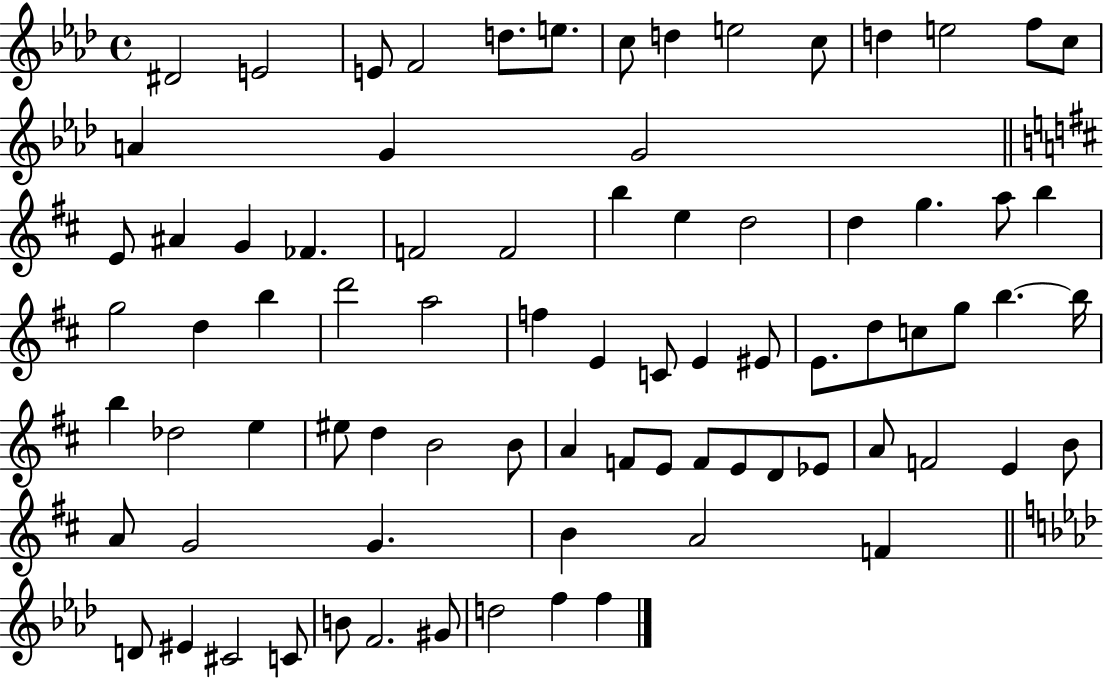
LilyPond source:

{
  \clef treble
  \time 4/4
  \defaultTimeSignature
  \key aes \major
  dis'2 e'2 | e'8 f'2 d''8. e''8. | c''8 d''4 e''2 c''8 | d''4 e''2 f''8 c''8 | \break a'4 g'4 g'2 | \bar "||" \break \key d \major e'8 ais'4 g'4 fes'4. | f'2 f'2 | b''4 e''4 d''2 | d''4 g''4. a''8 b''4 | \break g''2 d''4 b''4 | d'''2 a''2 | f''4 e'4 c'8 e'4 eis'8 | e'8. d''8 c''8 g''8 b''4.~ b''16 | \break b''4 des''2 e''4 | eis''8 d''4 b'2 b'8 | a'4 f'8 e'8 f'8 e'8 d'8 ees'8 | a'8 f'2 e'4 b'8 | \break a'8 g'2 g'4. | b'4 a'2 f'4 | \bar "||" \break \key f \minor d'8 eis'4 cis'2 c'8 | b'8 f'2. gis'8 | d''2 f''4 f''4 | \bar "|."
}